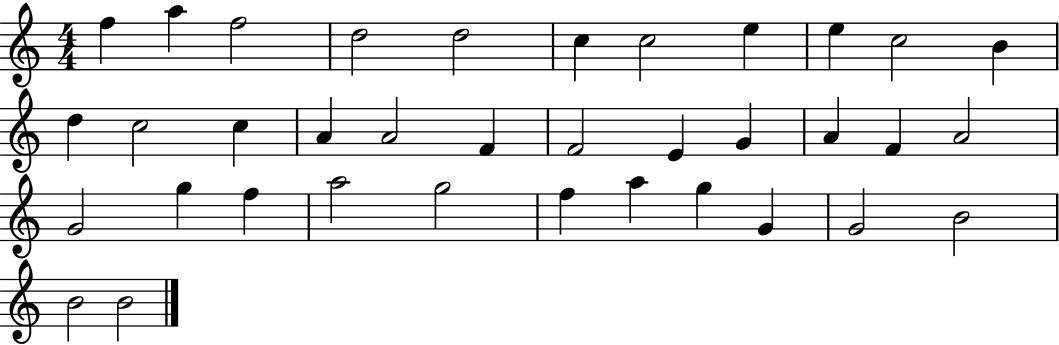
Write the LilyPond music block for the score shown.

{
  \clef treble
  \numericTimeSignature
  \time 4/4
  \key c \major
  f''4 a''4 f''2 | d''2 d''2 | c''4 c''2 e''4 | e''4 c''2 b'4 | \break d''4 c''2 c''4 | a'4 a'2 f'4 | f'2 e'4 g'4 | a'4 f'4 a'2 | \break g'2 g''4 f''4 | a''2 g''2 | f''4 a''4 g''4 g'4 | g'2 b'2 | \break b'2 b'2 | \bar "|."
}